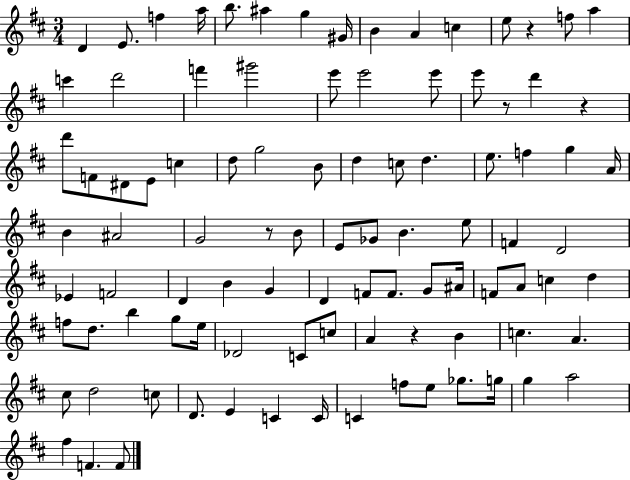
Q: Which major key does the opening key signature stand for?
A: D major